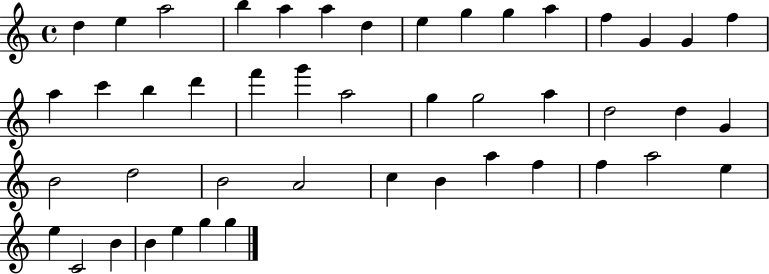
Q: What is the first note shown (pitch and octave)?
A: D5